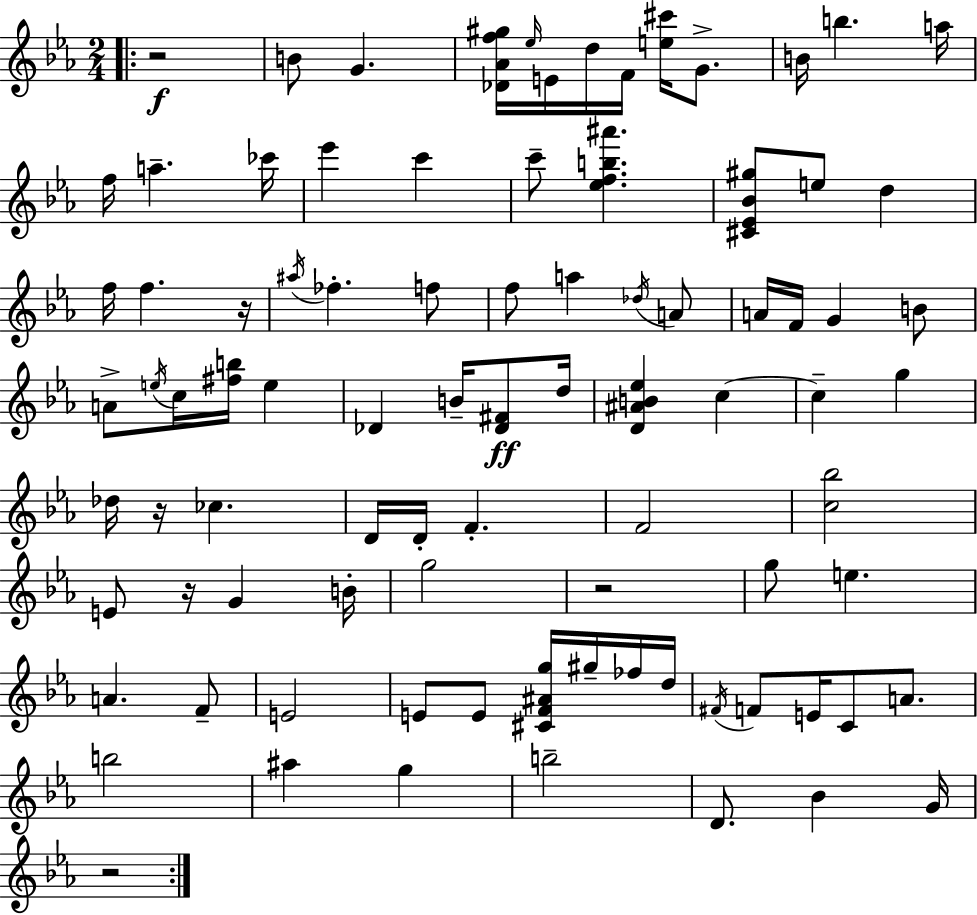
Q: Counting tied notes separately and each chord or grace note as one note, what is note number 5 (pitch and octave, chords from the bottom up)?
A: E4